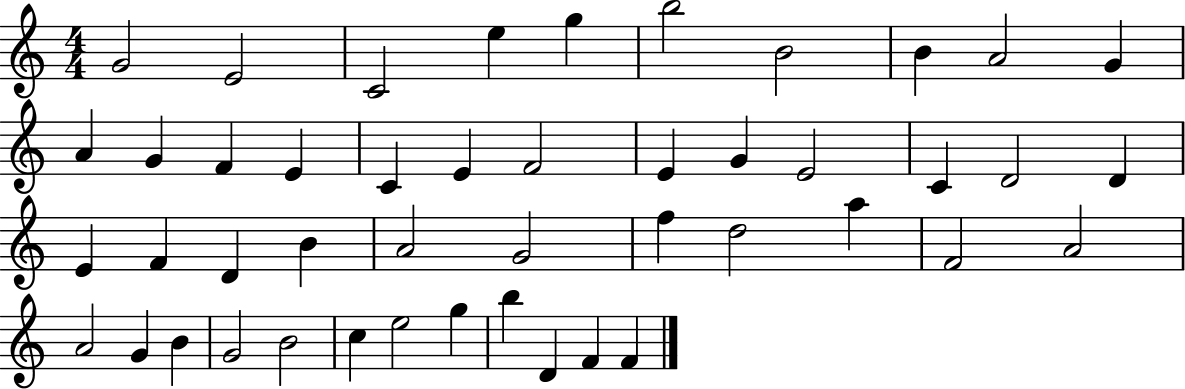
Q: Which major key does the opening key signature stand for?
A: C major